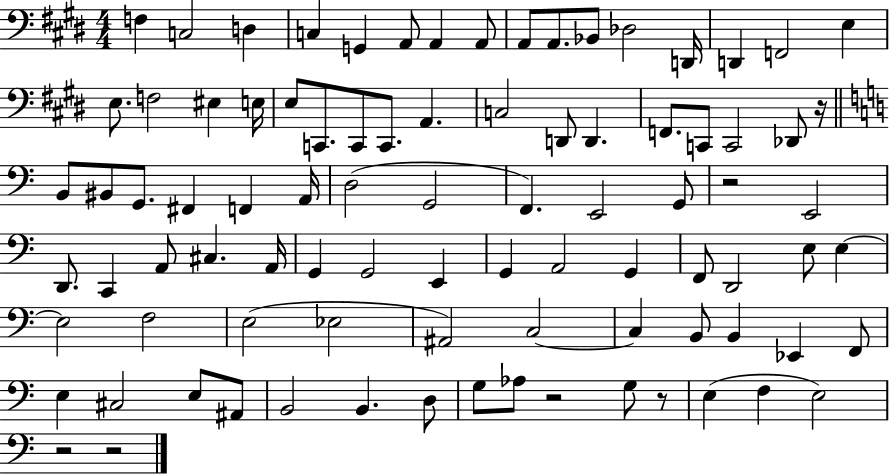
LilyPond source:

{
  \clef bass
  \numericTimeSignature
  \time 4/4
  \key e \major
  f4 c2 d4 | c4 g,4 a,8 a,4 a,8 | a,8 a,8. bes,8 des2 d,16 | d,4 f,2 e4 | \break e8. f2 eis4 e16 | e8 c,8. c,8 c,8. a,4. | c2 d,8 d,4. | f,8. c,8 c,2 des,8 r16 | \break \bar "||" \break \key c \major b,8 bis,8 g,8. fis,4 f,4 a,16 | d2( g,2 | f,4.) e,2 g,8 | r2 e,2 | \break d,8. c,4 a,8 cis4. a,16 | g,4 g,2 e,4 | g,4 a,2 g,4 | f,8 d,2 e8 e4~ | \break e2 f2 | e2( ees2 | ais,2) c2~ | c4 b,8 b,4 ees,4 f,8 | \break e4 cis2 e8 ais,8 | b,2 b,4. d8 | g8 aes8 r2 g8 r8 | e4( f4 e2) | \break r2 r2 | \bar "|."
}